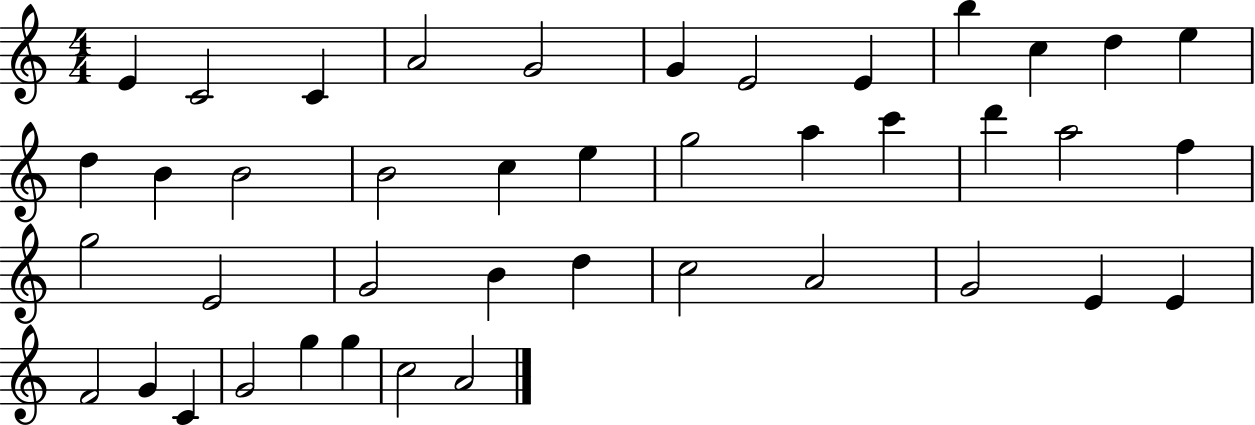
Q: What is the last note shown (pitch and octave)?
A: A4